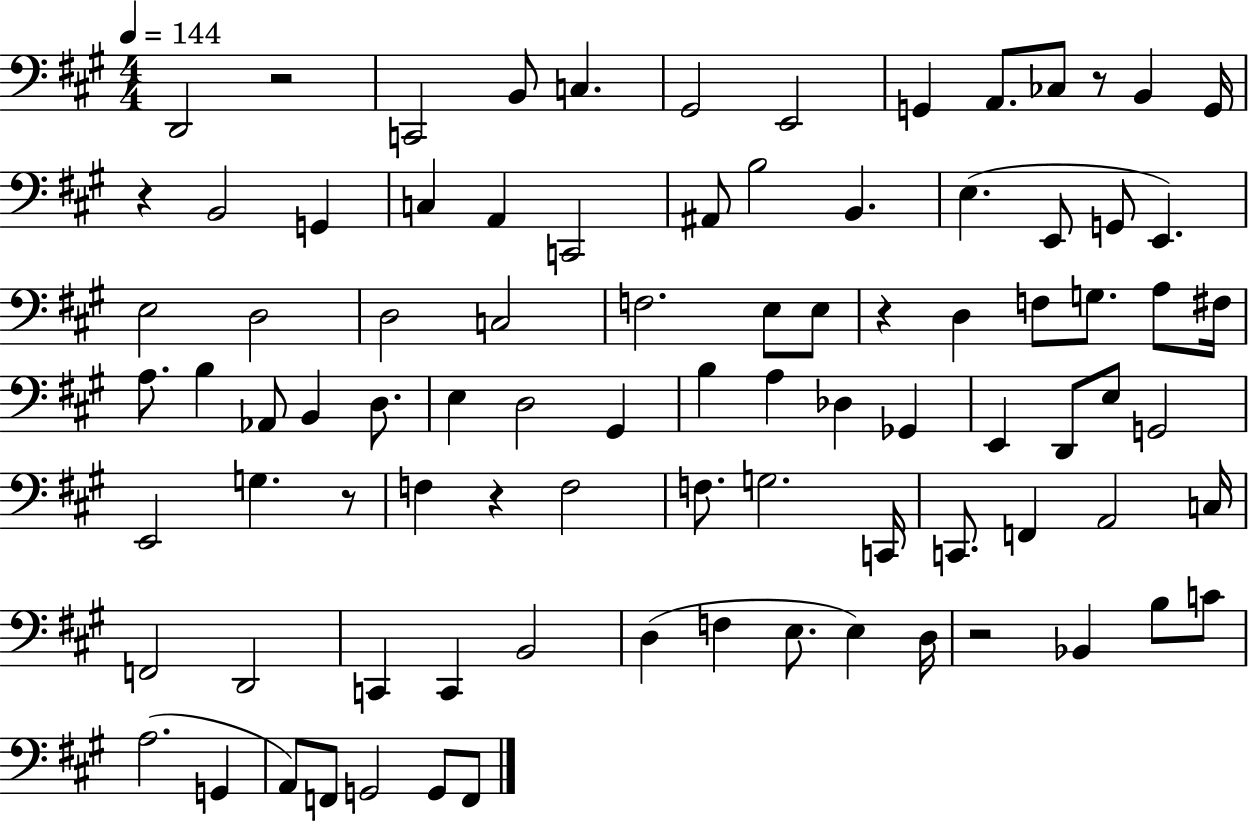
X:1
T:
M:4/4
L:1/8
Q:1/4=144
K:A clef=bass
D,,4 z4 | =C,,4 B,, =C,3 | G,,4 E,,4 | =G,,2 A,,3/2 _C, z B,,2 =G,,/2 |
z2 B,,4 =G,,2 | =C,2 A,,2 =C,,4 | ^A,, B,4 B,,3 | (E,3 E,, =G,, E,,3) |
E,4 D,4 | D,4 =C,4 | =F,6 E, E, | z2 D,2 =F, =G,3/2 A, ^F,/2 |
A,3/2 B,2 _A,, B,,2 D,3/2 | E,2 D,4 G,,2 | B,2 A,2 _D,2 _G,,2 | E,,2 D,, E, =G,,4 |
E,,4 =G,3 z | =F,2 z2 =F,4 | =F,3/2 =G,6 =C,,/2 | =C,,3/2 =F,,2 A,,4 =C,/2 |
=F,,4 D,,4 | =C,,2 =C,,2 B,,4 | (D,2 =F,2 E,3/2 E,2) D,/2 | z4 _B,,2 =B, =C |
(A,6 =G,,2 | A,,) =F,, =G,,4 =G,, =F,, |]